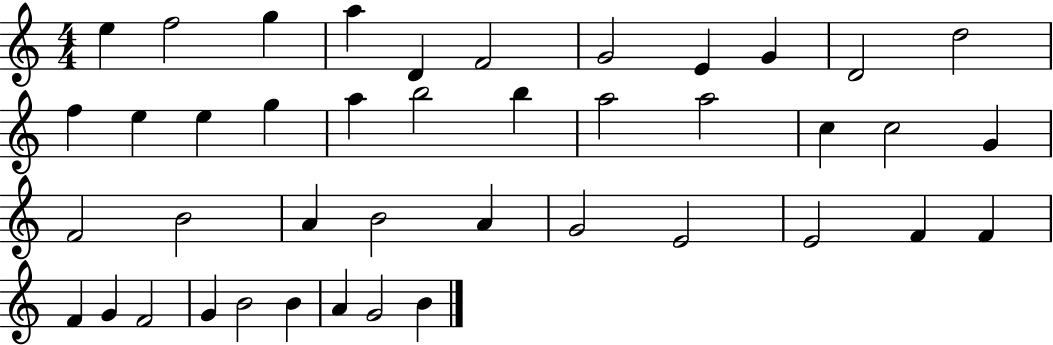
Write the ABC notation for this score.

X:1
T:
M:4/4
L:1/8
K:C
e2 f4 g2 | a2 D2 F4 | G4 E2 G2 | D4 d4 |
f2 e2 e2 g2 | a2 b4 b2 | a4 a4 | c2 c4 G2 |
F4 B4 | A2 B4 A2 | G4 E4 | E4 F2 F2 |
F2 G2 F4 | G2 B4 B2 | A2 G4 B2 |]